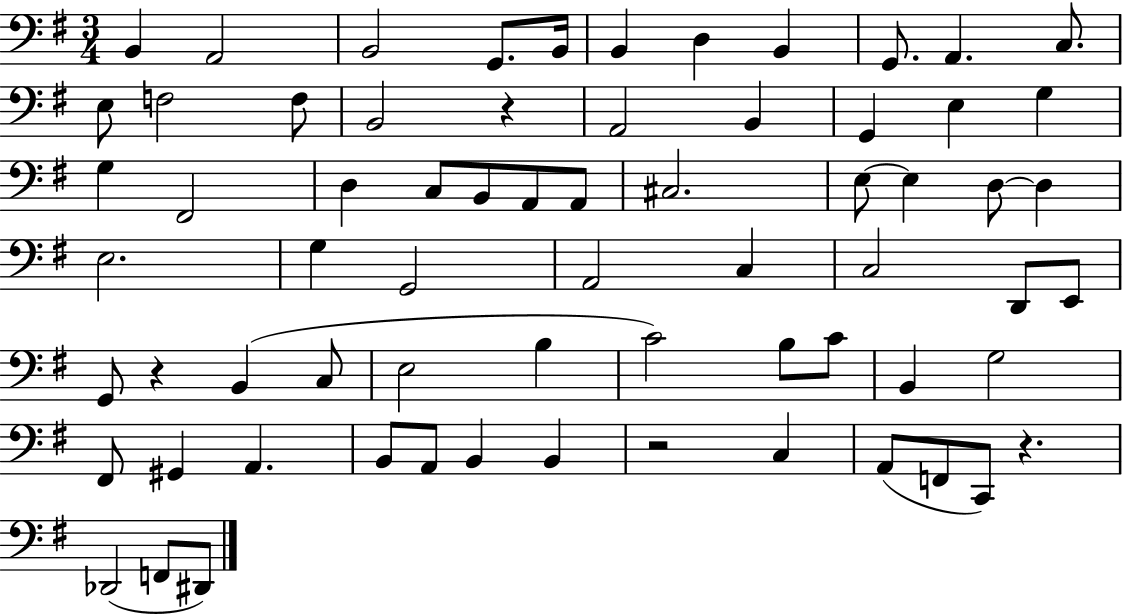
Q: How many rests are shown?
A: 4